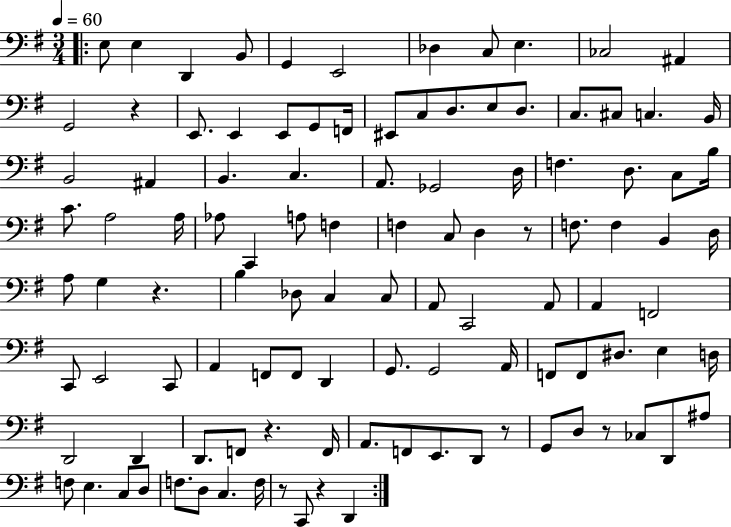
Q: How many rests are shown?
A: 8